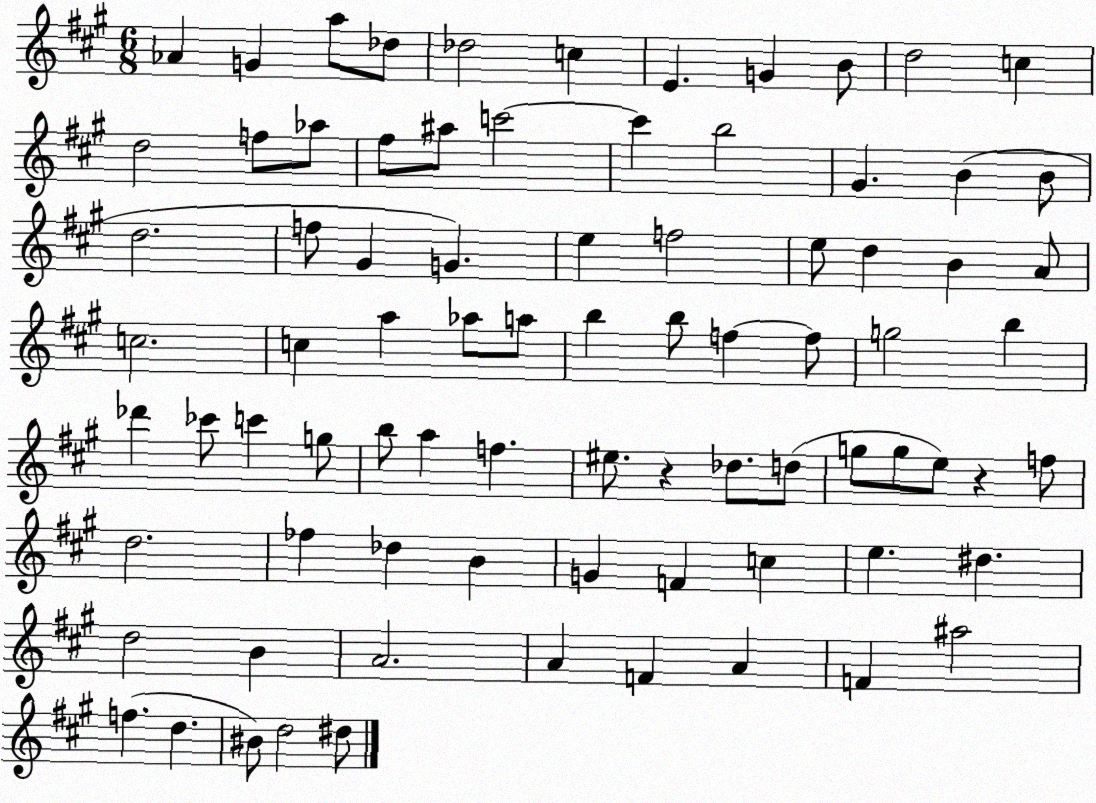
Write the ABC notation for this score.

X:1
T:
M:6/8
L:1/8
K:A
_A2 =G2 =a _d | _d4 =c2 | E3 =G2 B | d4 =c2 |
d4 =f _a | f ^a =c'4- | =c'2 b4 | G3 (B2 B |
d6 | =f G2 =G3) | e2 =f4 | e d2 B2 A |
=c6 | =c2 a2 _a =a | b2 b =f2- =f | =g4 b2 |
_d'2 _c' =c'2 =g | b a2 =f3 | ^e3/2 z2 _d3/2 (=d | =g =g e) z2 =f |
d6 | _f2 _d2 B2 | =G2 =F2 =c2 | e3 ^d3 |
d4 B2 | A6 | A2 =F2 A2 | =F2 ^a4 |
(=f3 d3 | ^B) d4 ^d |]